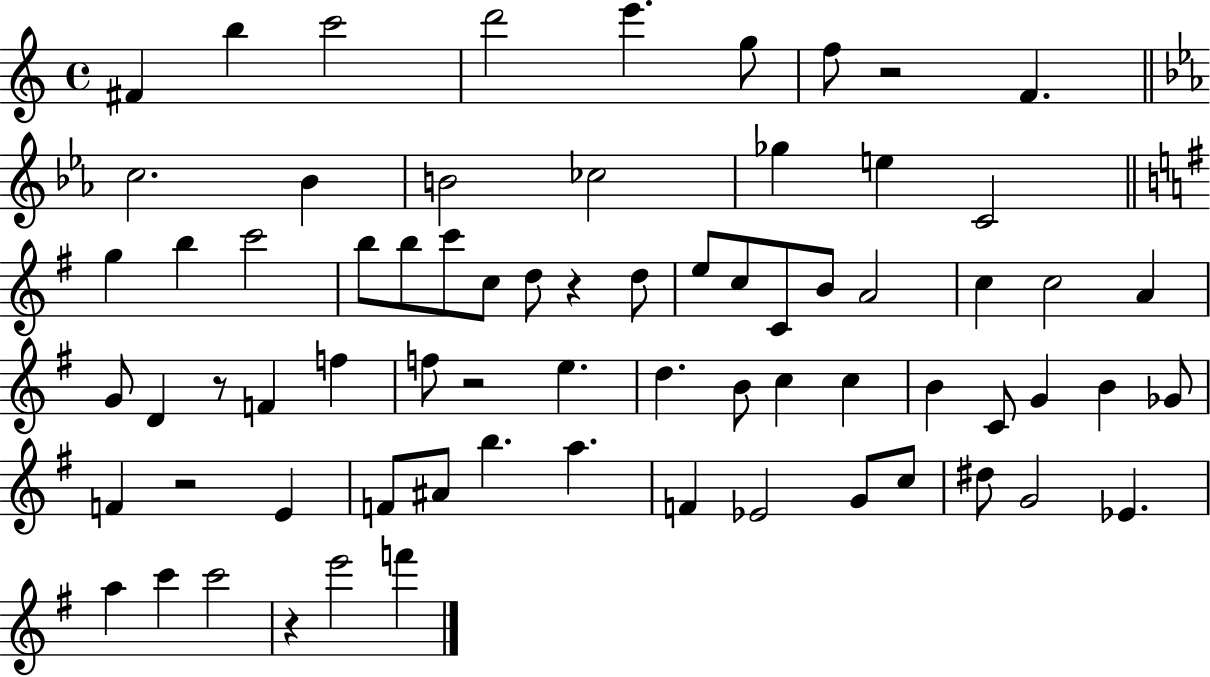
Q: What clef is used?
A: treble